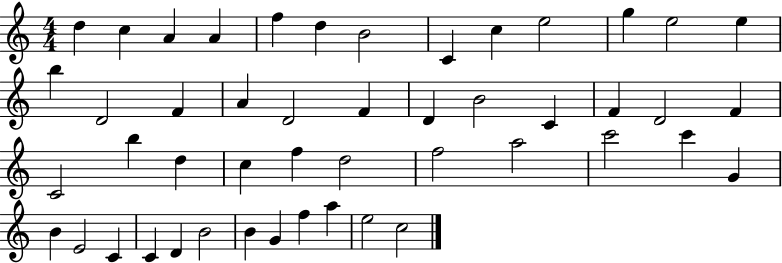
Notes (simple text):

D5/q C5/q A4/q A4/q F5/q D5/q B4/h C4/q C5/q E5/h G5/q E5/h E5/q B5/q D4/h F4/q A4/q D4/h F4/q D4/q B4/h C4/q F4/q D4/h F4/q C4/h B5/q D5/q C5/q F5/q D5/h F5/h A5/h C6/h C6/q G4/q B4/q E4/h C4/q C4/q D4/q B4/h B4/q G4/q F5/q A5/q E5/h C5/h